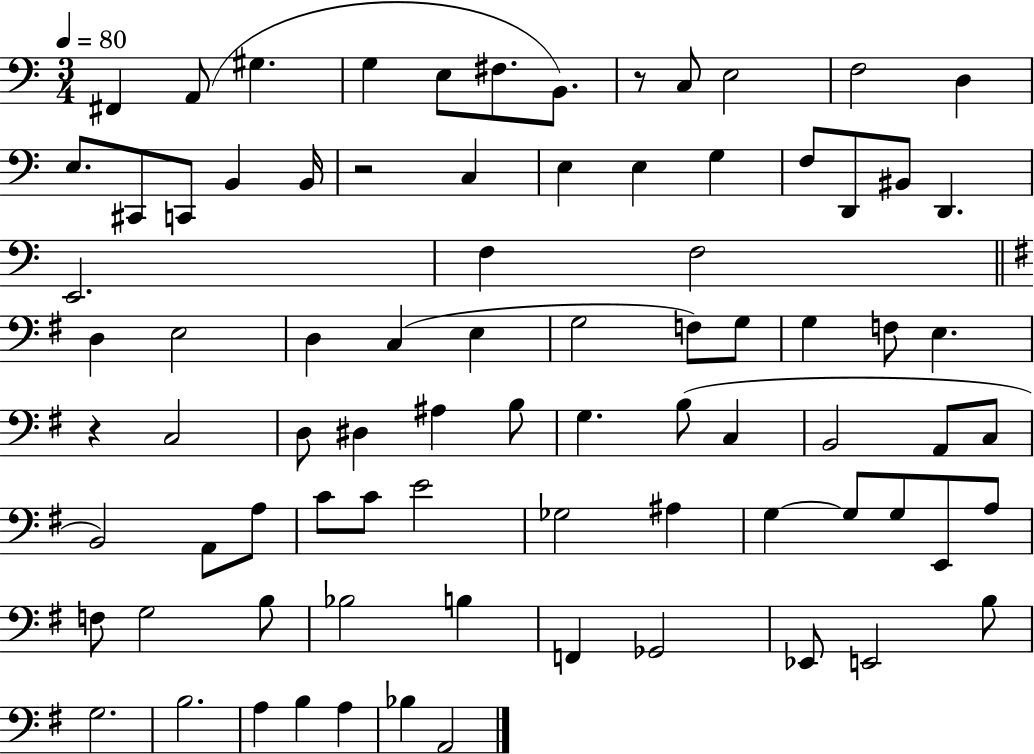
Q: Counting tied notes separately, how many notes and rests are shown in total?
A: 82